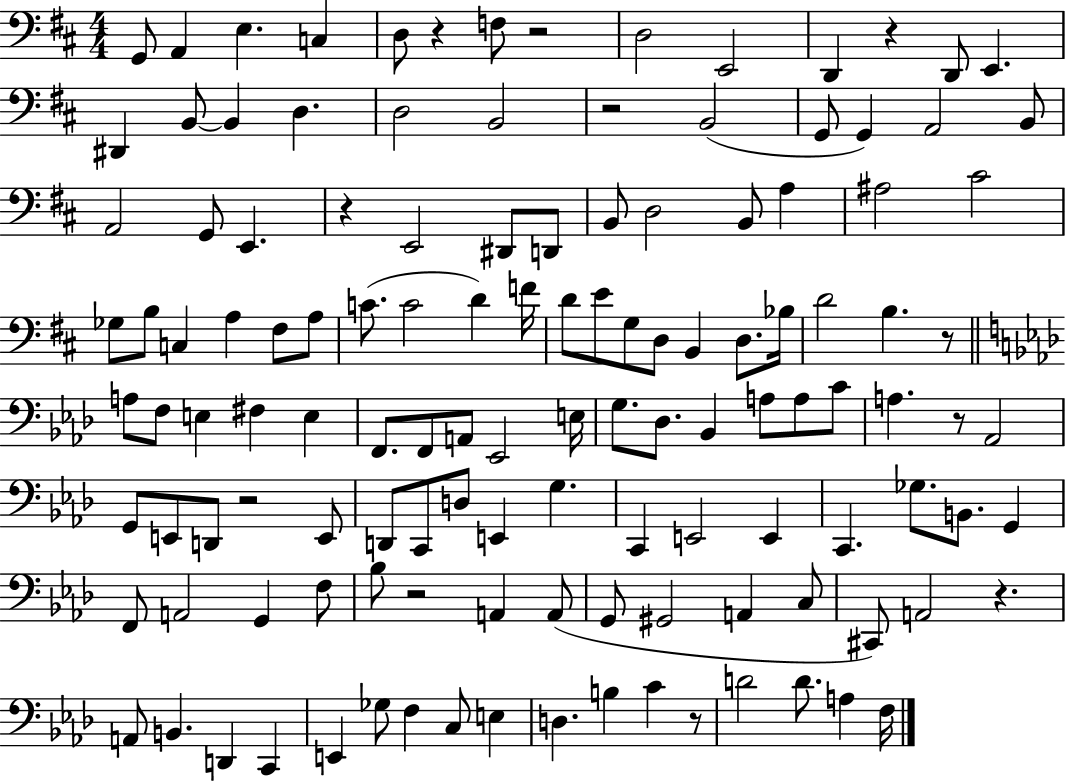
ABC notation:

X:1
T:
M:4/4
L:1/8
K:D clef=bass
G,, A,,2 E,3 =C,2 | D, z2 =F, z4 | D,4 E,,4 | D,,2 z2 D,, E,,3 |
^D,,2 B,,- B,,2 =D,3 | D,4 B,,4 | z4 (B,,4 | G,, G,,2) A,,4 B,, |
A,,4 G,, E,,3 | z2 E,,4 ^D,, =D,, | B,, D,4 B,, A,2 | ^A,4 C4 |
_G, B, =C,2 A,2 F, A, | (=C3/2 =C4 D2) =F/2 | D E G, D, B,,2 D,3/2 _B,/2 | D4 B,3 z ||
K:Fm clef=bass
=A, F, =E,2 ^F,2 =E,2 | F,,3/2 F,, =A,, E,,4 =E,/2 | G,3/2 D,3/2 B,,2 =A, =A, C | =A,3 z _A,,4 |
G,, =E,, =D,, z4 =E,, | =D,, C,, =D, =E,,2 G,3 | C,,2 =E,,4 =E,,2 | C,,3 _G,3/2 =B,,3/2 =G,,2 |
F,, =A,,4 G,,2 F, | B, z4 =A,,2 (=A,, | G,, ^G,,4 =A,,2 C, | ^C,,) =A,,4 z3 |
=A,, =B,,3 =D,,2 C,,2 | =E,,2 _G, F,2 C, =E,2 | =D,3 =B,2 C2 z | =D4 =D3/2 =A,2 F,/2 |]